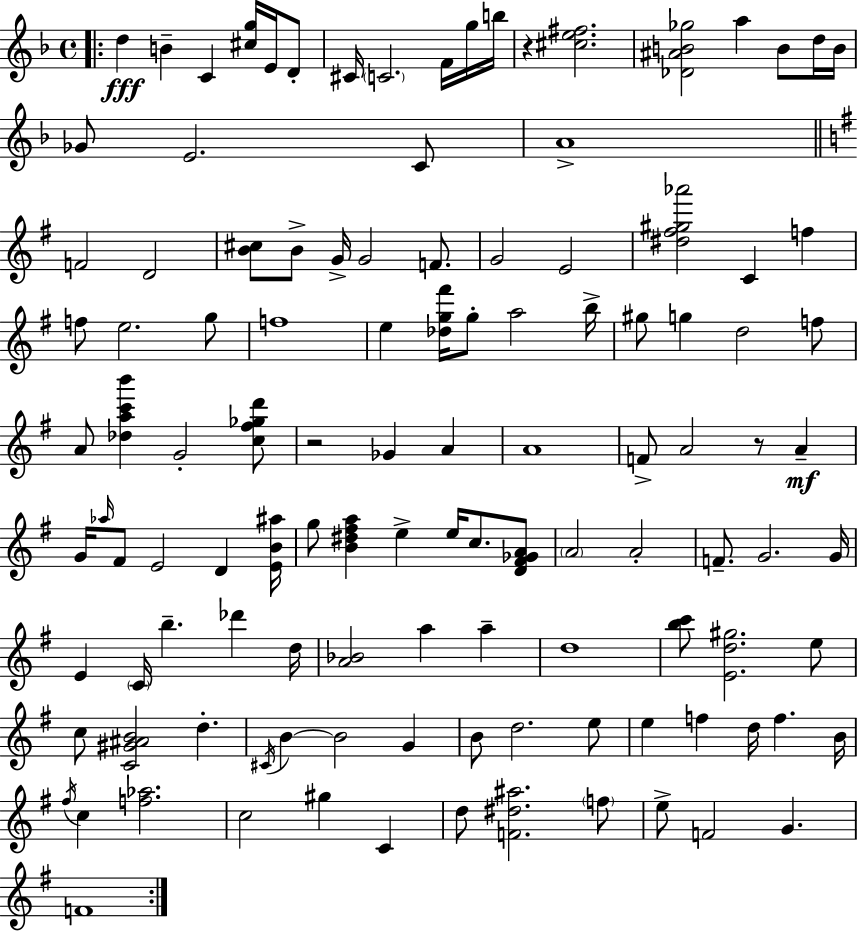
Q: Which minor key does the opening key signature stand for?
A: D minor